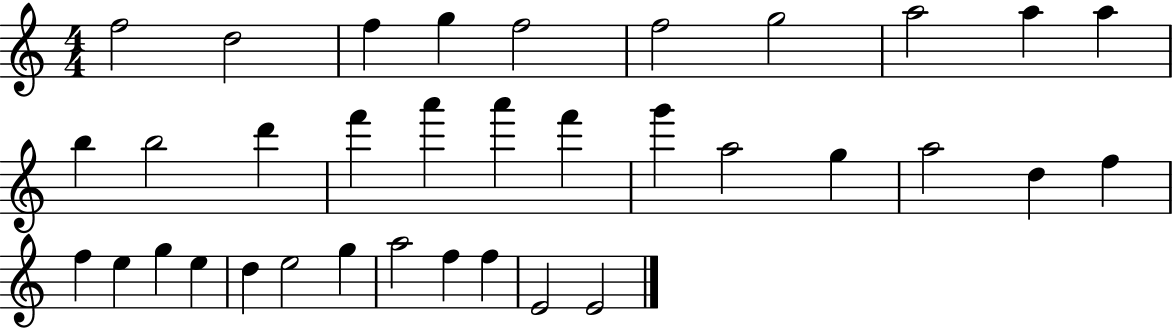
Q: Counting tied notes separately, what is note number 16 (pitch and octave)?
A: A6